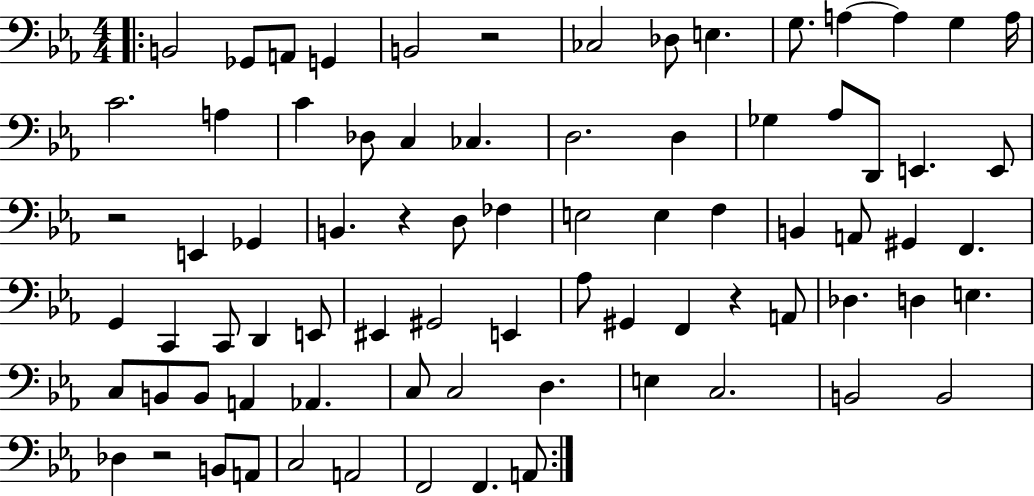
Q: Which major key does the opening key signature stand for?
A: Eb major